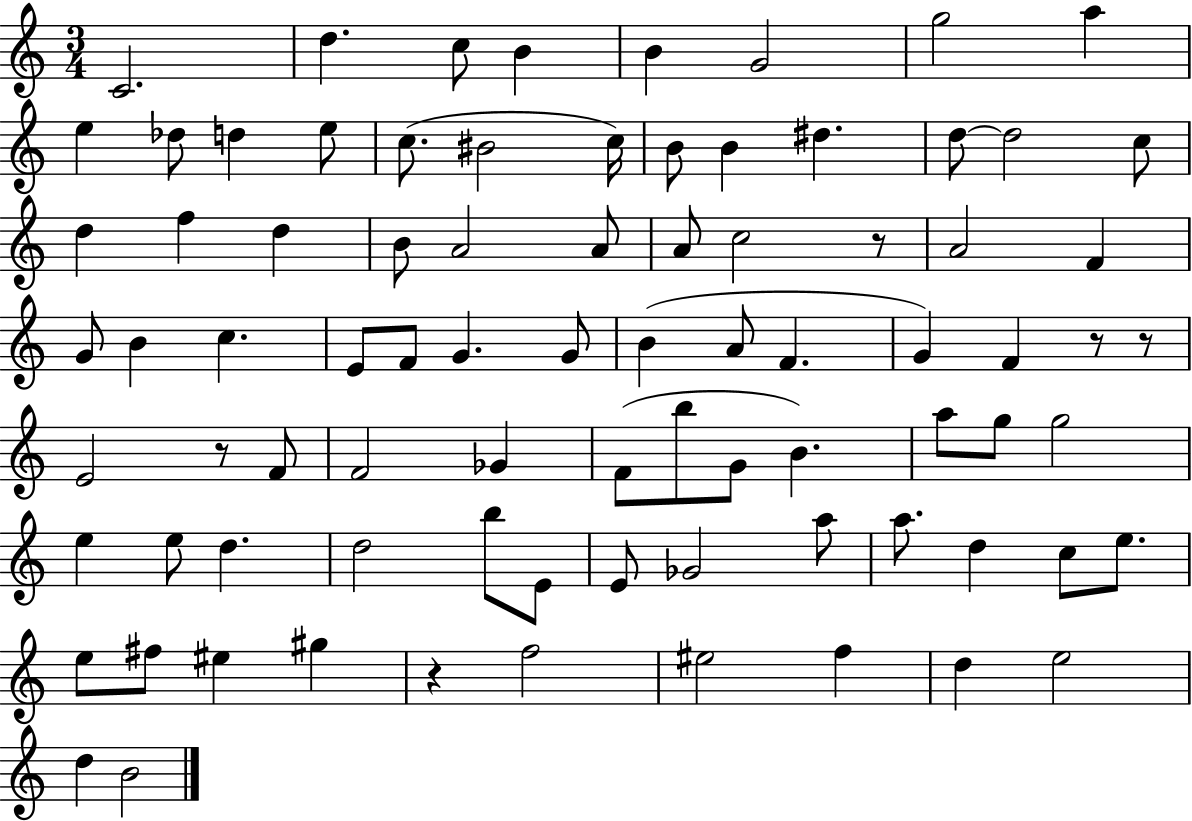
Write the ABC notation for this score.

X:1
T:
M:3/4
L:1/8
K:C
C6 | d3 c B2 | B2 G4 | g4 a2 |
e2 _d =d2 e | (c3/2 ^B4 c/2) | B B2 ^d3 | d- d4 c |
d2 f2 d2 | B A4 A | A c4 z | A4 F2 |
G B2 c3 | E F G3 G | (B2 A F3 | G2) F2 z z |
E4 z F | F4 _G2 | (F b G B3) | a g g4 |
e2 e d3 | d4 b E | E _G4 a | a3/2 d2 c e3/2 |
e ^f ^e2 ^g2 | z2 f4 | ^e4 f2 | d2 e4 |
d2 B4 |]